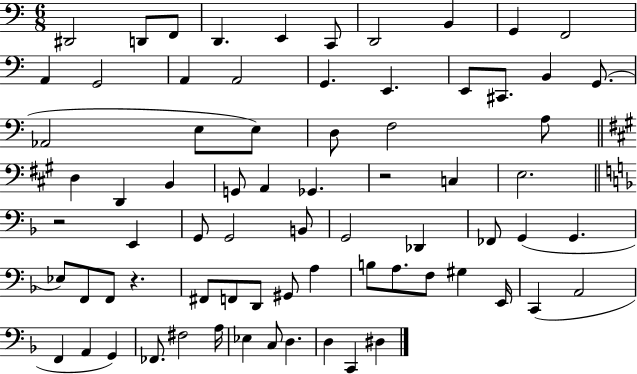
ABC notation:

X:1
T:
M:6/8
L:1/8
K:C clef=bass
^D,,4 =D,, F,, | D,,3 E,,2 C,, | D,,4 B,,2 | G,,2 F,,4 |
A,,2 G,,4 | A,,2 A,,4 | G,,3 E,,3 | E,, ^C,,3/2 B,,2 (G,,3/2 |
_A,,4 E, E,) | D, F,4 A, ||
K:A clef=bass
D,2 D,,2 B,,2 | =G,, A,,2 _G,,3 | z4 =C,2 | E,6 ||
K:F clef=bass
z4 E,,2 | G,, G,,4 =B,, | G,,4 _D,,2 | _F,, (G,,2 G,,3 |
_E,) F,, F,, z3 | ^F,, =F,, D,, ^G,, A,2 | =B, A,3/2 F, ^G,2 E,,/2 | (C,,2 A,,4 |
F,,2 A,,2 G,,2) | _F,,3/2 ^F,4 A,/2 | _E,2 C, D,3 | D,2 C,,2 ^D,2 |]